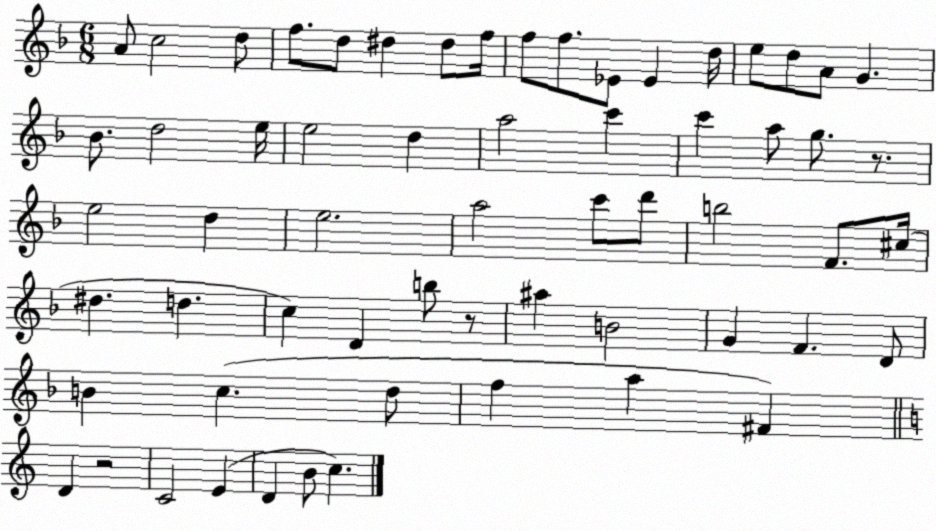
X:1
T:
M:6/8
L:1/8
K:F
A c4 d | f3/2 d ^d2 ^d f/2 | f f3/2 _E _E2 d/2 | e d A G3 |
B3/2 d4 e/2 | e4 d2 | a4 c'2 | c'2 a g3/2 z3/2 |
e4 d2 | e6 | a4 c' d' | =b4 F3/2 (^c/2 |
^d3 =d3 | c2) D2 =b z | ^a2 =B4 | G2 F3 D |
=B2 (c3 d | f2 a2 ^F2) ||
K:C
D2 z4 | C4 (E2 | D2 B c3) |]